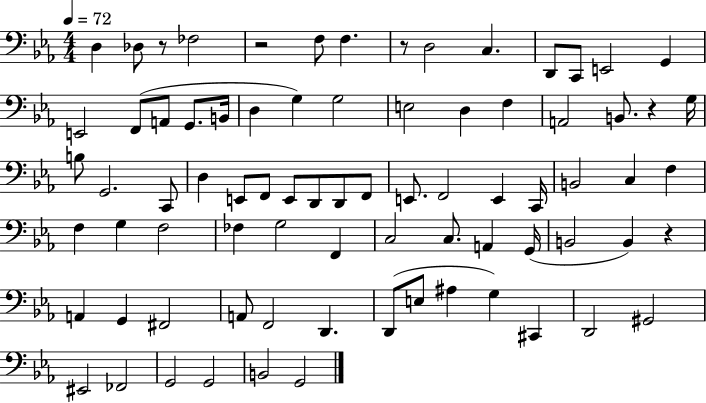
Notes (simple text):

D3/q Db3/e R/e Fb3/h R/h F3/e F3/q. R/e D3/h C3/q. D2/e C2/e E2/h G2/q E2/h F2/e A2/e G2/e. B2/s D3/q G3/q G3/h E3/h D3/q F3/q A2/h B2/e. R/q G3/s B3/e G2/h. C2/e D3/q E2/e F2/e E2/e D2/e D2/e F2/e E2/e. F2/h E2/q C2/s B2/h C3/q F3/q F3/q G3/q F3/h Fb3/q G3/h F2/q C3/h C3/e. A2/q G2/s B2/h B2/q R/q A2/q G2/q F#2/h A2/e F2/h D2/q. D2/e E3/e A#3/q G3/q C#2/q D2/h G#2/h E#2/h Fb2/h G2/h G2/h B2/h G2/h